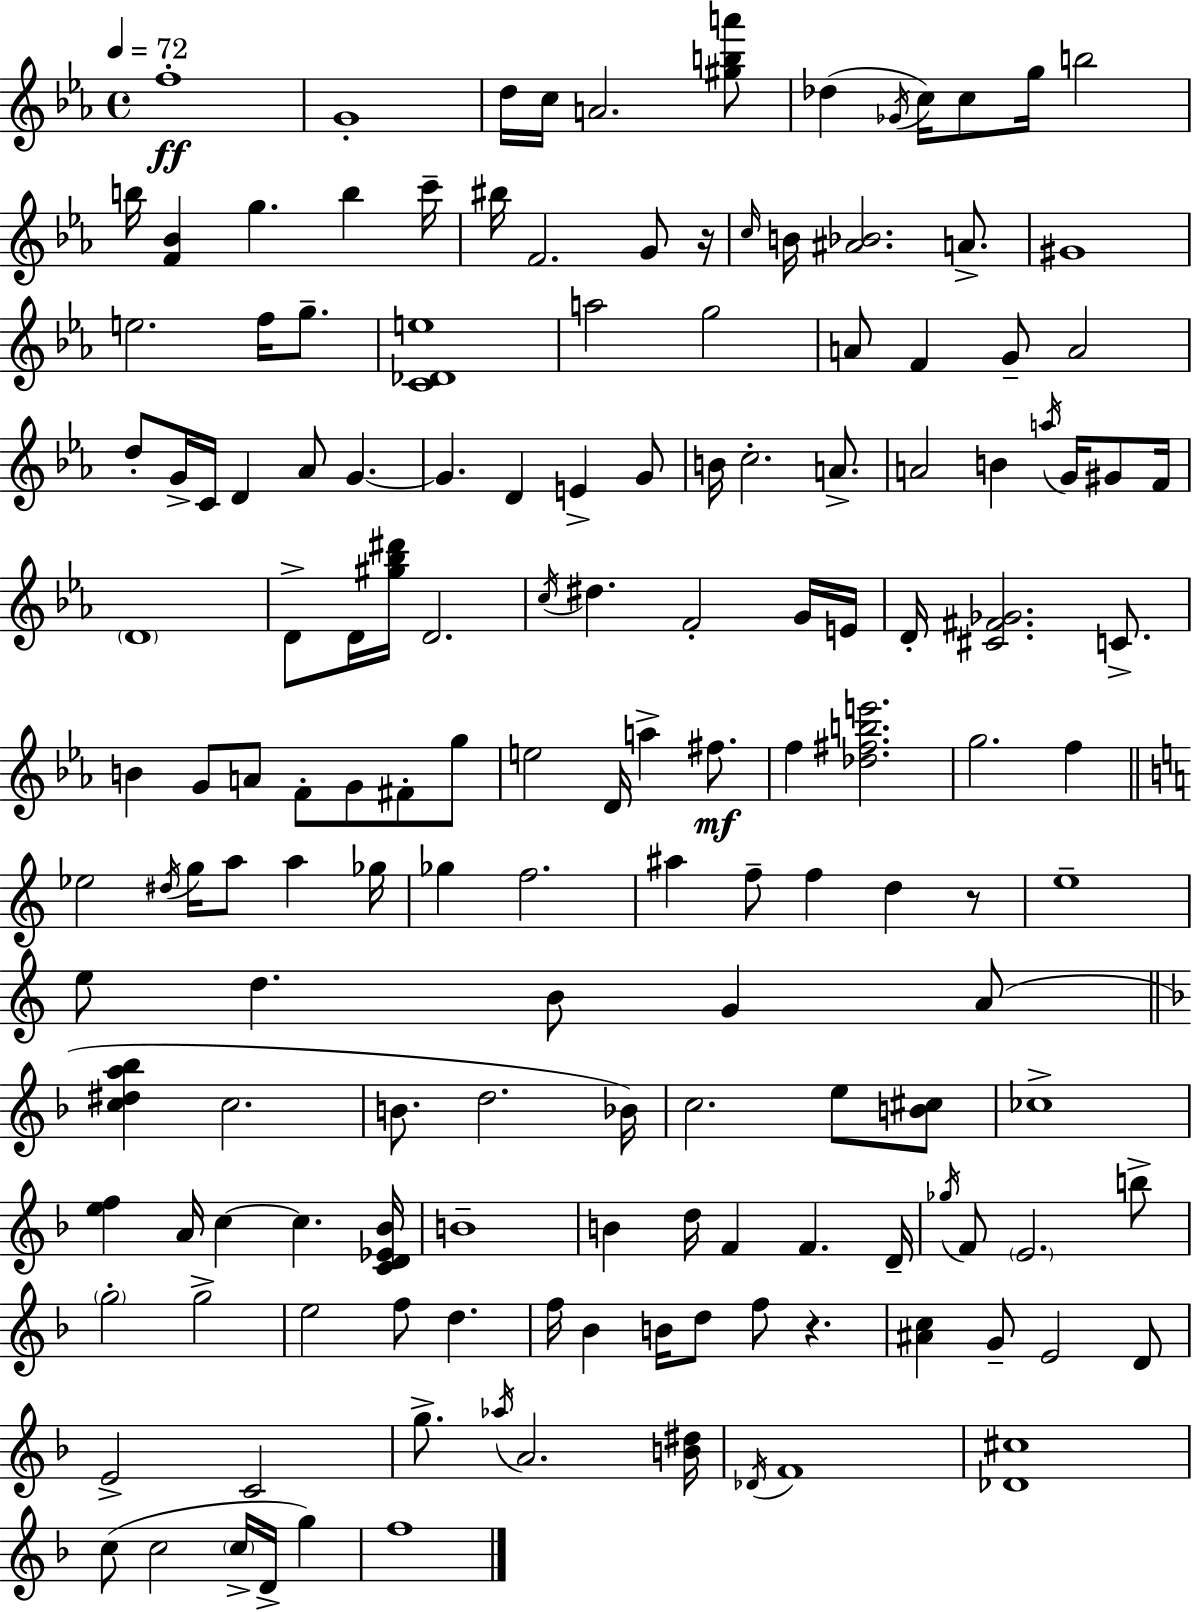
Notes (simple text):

F5/w G4/w D5/s C5/s A4/h. [G#5,B5,A6]/e Db5/q {Gb4/s} C5/s C5/e G5/s B5/h B5/s [F4,Bb4]/q G5/q. B5/q C6/s B#5/s F4/h. G4/e R/s {C5/s} B4/s [A#4,Bb4]/h. A4/e. G#4/w E5/h. F5/s G5/e. [C4,Db4,E5]/w A5/h G5/h A4/e F4/q G4/e A4/h D5/e G4/s C4/s D4/q Ab4/e G4/q. G4/q. D4/q E4/q G4/e B4/s C5/h. A4/e. A4/h B4/q {A5/s} G4/s G#4/e F4/s D4/w D4/e D4/s [G#5,Bb5,D#6]/s D4/h. {C5/s} D#5/q. F4/h G4/s E4/s D4/s [C#4,F#4,Gb4]/h. C4/e. B4/q G4/e A4/e F4/e G4/e F#4/e G5/e E5/h D4/s A5/q F#5/e. F5/q [Db5,F#5,B5,E6]/h. G5/h. F5/q Eb5/h {D#5/s} G5/s A5/e A5/q Gb5/s Gb5/q F5/h. A#5/q F5/e F5/q D5/q R/e E5/w E5/e D5/q. B4/e G4/q A4/e [C5,D#5,A5,Bb5]/q C5/h. B4/e. D5/h. Bb4/s C5/h. E5/e [B4,C#5]/e Cb5/w [E5,F5]/q A4/s C5/q C5/q. [C4,D4,Eb4,Bb4]/s B4/w B4/q D5/s F4/q F4/q. D4/s {Gb5/s} F4/e E4/h. B5/e G5/h G5/h E5/h F5/e D5/q. F5/s Bb4/q B4/s D5/e F5/e R/q. [A#4,C5]/q G4/e E4/h D4/e E4/h C4/h G5/e. {Ab5/s} A4/h. [B4,D#5]/s {Db4/s} F4/w [Db4,C#5]/w C5/e C5/h C5/s D4/s G5/q F5/w